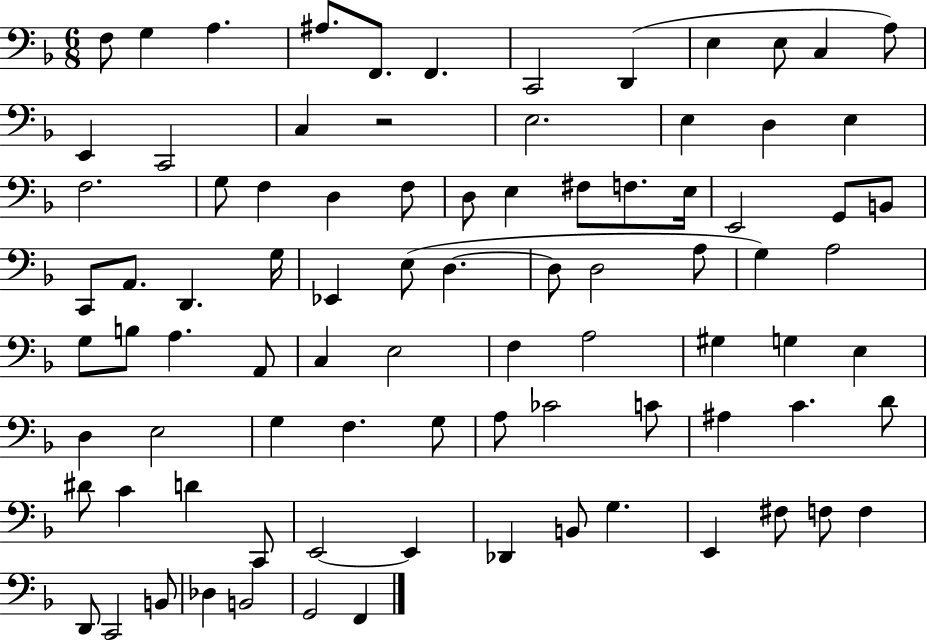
X:1
T:
M:6/8
L:1/8
K:F clef=bass
F, G,2 A,3 | ^A,3/2 F,,3/2 F,,3 | C,,4 (D,,2 | E,2 E, C,2 A,) |
E,,2 C,,4 | C,2 z4 | E,6 | E,2 D,2 E,2 |
F,6 | G, F,2 D,2 F, | D, E,2 ^F, =F,3/2 E,/2 | E,,4 G,, =B,, |
C,, A,,3/2 D,,3 G,/2 | _E,,2 (=E, D,3- | D, D,4 A, | G,2) A,4 |
G, =B, A,3 A,, | C,2 E,4 | F,2 A,4 | ^G,2 =G,2 E,2 |
D,2 E,4 | G,2 F,3 G, | A, _C4 =C | ^A,2 C3 D |
^D C2 =D2 C,, | E,,4- E,,2 | _D,,2 =B,, G,3 | E,,2 ^F, =F, =F,2 |
D,, C,,4 =B,, | _D,2 =B,,4 | G,,4 F,,2 |]